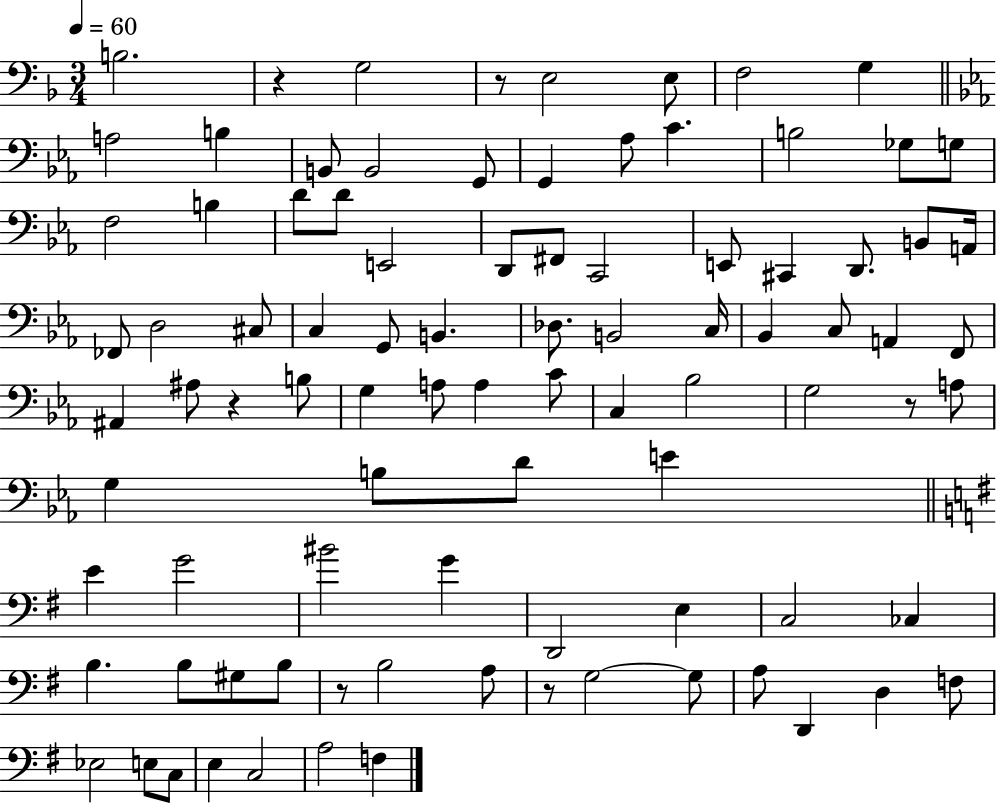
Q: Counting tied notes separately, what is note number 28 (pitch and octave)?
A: D2